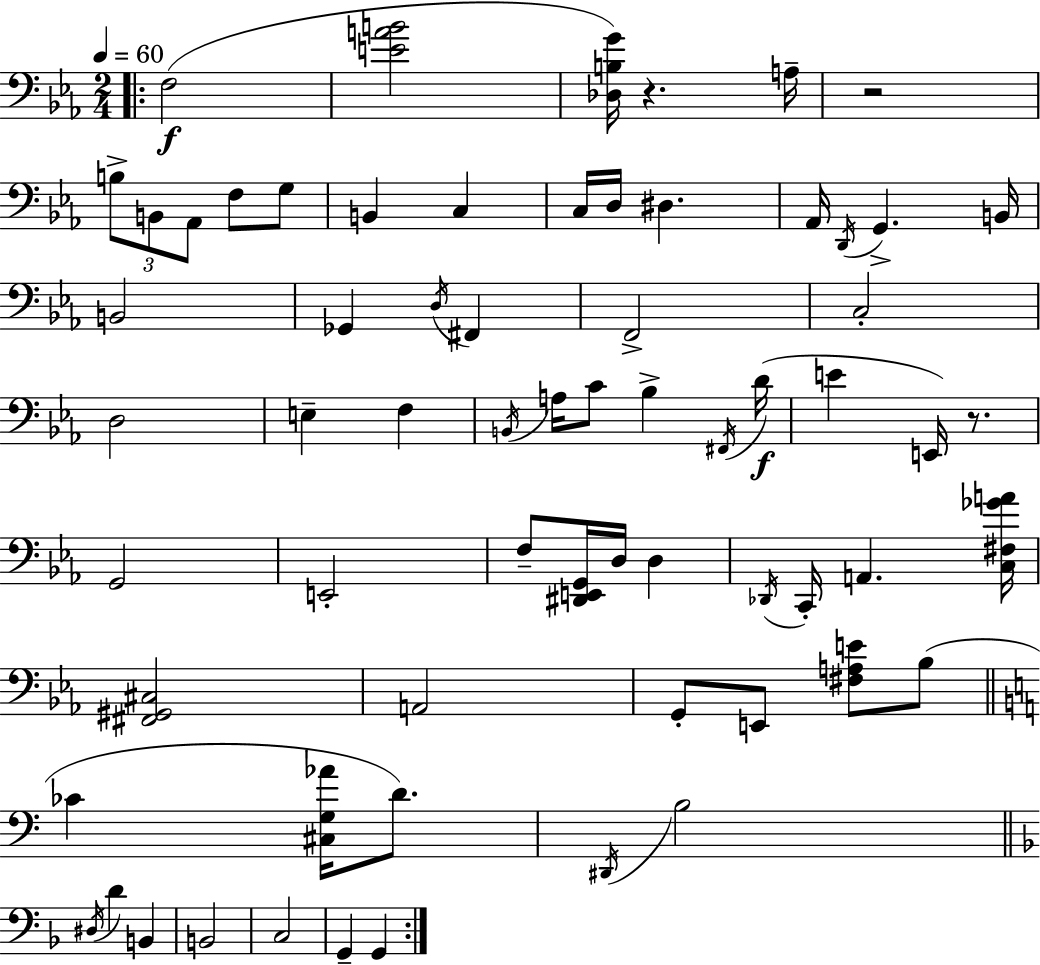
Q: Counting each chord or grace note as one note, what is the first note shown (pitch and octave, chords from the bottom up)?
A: F3